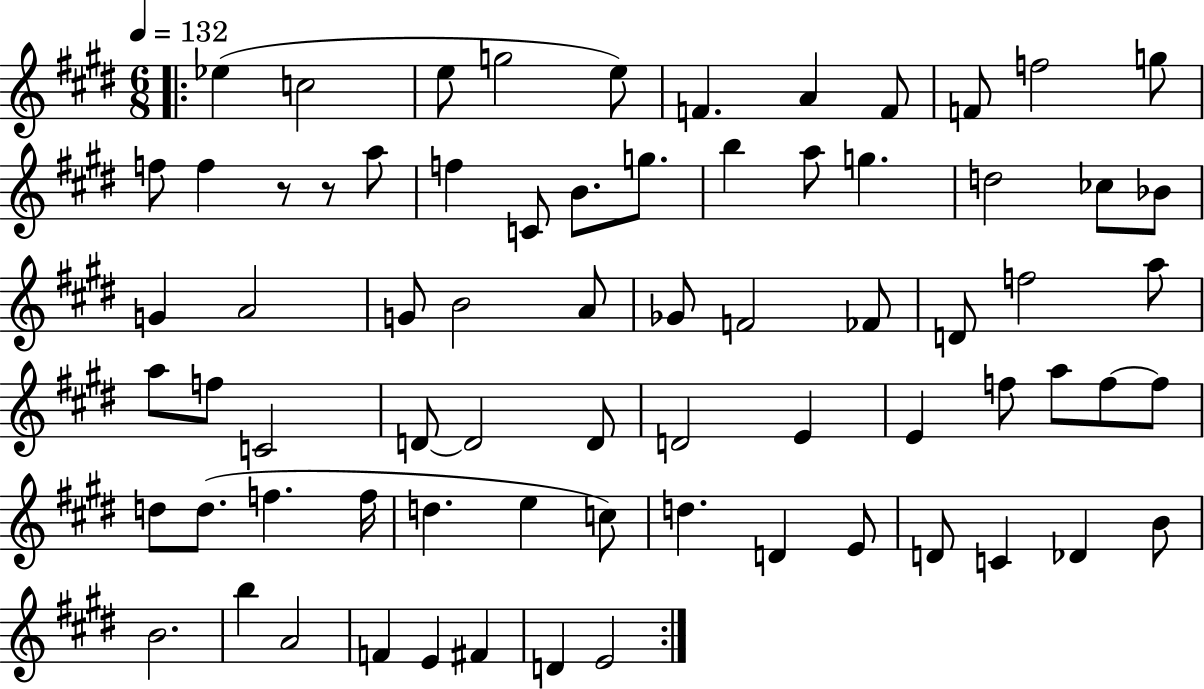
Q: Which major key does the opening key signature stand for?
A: E major